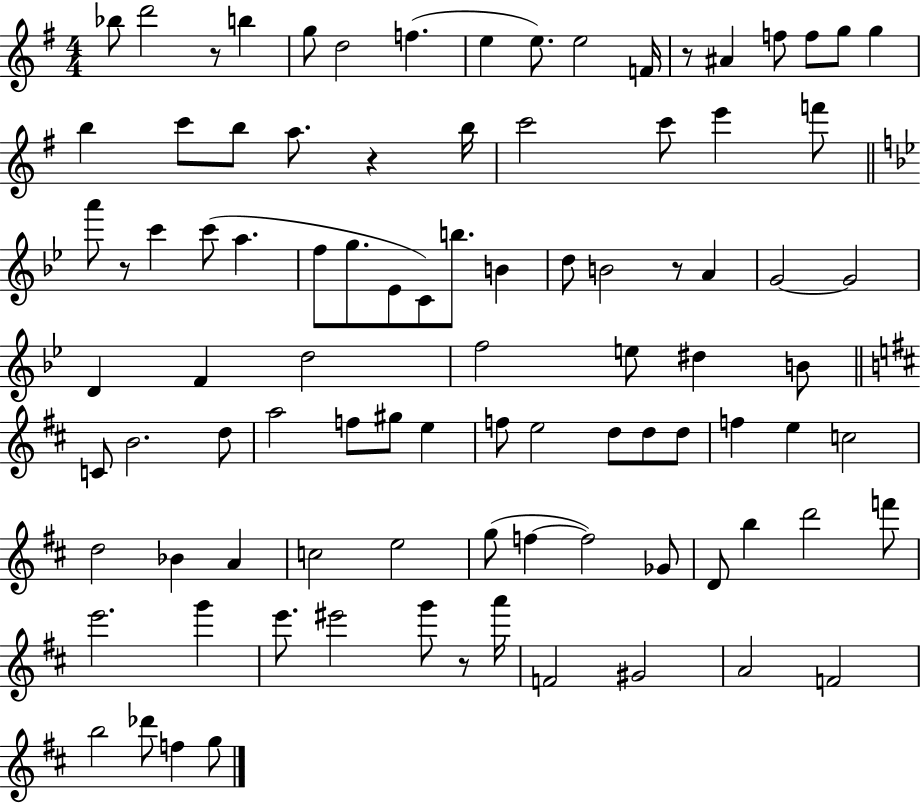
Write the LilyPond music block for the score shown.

{
  \clef treble
  \numericTimeSignature
  \time 4/4
  \key g \major
  bes''8 d'''2 r8 b''4 | g''8 d''2 f''4.( | e''4 e''8.) e''2 f'16 | r8 ais'4 f''8 f''8 g''8 g''4 | \break b''4 c'''8 b''8 a''8. r4 b''16 | c'''2 c'''8 e'''4 f'''8 | \bar "||" \break \key bes \major a'''8 r8 c'''4 c'''8( a''4. | f''8 g''8. ees'8 c'8) b''8. b'4 | d''8 b'2 r8 a'4 | g'2~ g'2 | \break d'4 f'4 d''2 | f''2 e''8 dis''4 b'8 | \bar "||" \break \key b \minor c'8 b'2. d''8 | a''2 f''8 gis''8 e''4 | f''8 e''2 d''8 d''8 d''8 | f''4 e''4 c''2 | \break d''2 bes'4 a'4 | c''2 e''2 | g''8( f''4~ f''2) ges'8 | d'8 b''4 d'''2 f'''8 | \break e'''2. g'''4 | e'''8. eis'''2 g'''8 r8 a'''16 | f'2 gis'2 | a'2 f'2 | \break b''2 des'''8 f''4 g''8 | \bar "|."
}